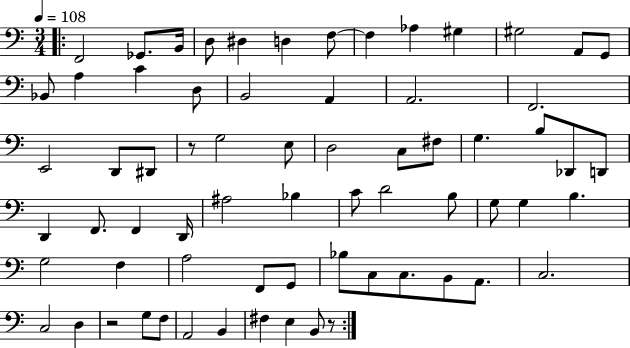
F2/h Gb2/e. B2/s D3/e D#3/q D3/q F3/e F3/q Ab3/q G#3/q G#3/h A2/e G2/e Bb2/e A3/q C4/q D3/e B2/h A2/q A2/h. F2/h. E2/h D2/e D#2/e R/e G3/h E3/e D3/h C3/e F#3/e G3/q. B3/e Db2/e D2/e D2/q F2/e. F2/q D2/s A#3/h Bb3/q C4/e D4/h B3/e G3/e G3/q B3/q. G3/h F3/q A3/h F2/e G2/e Bb3/e C3/e C3/e. B2/e A2/e. C3/h. C3/h D3/q R/h G3/e F3/e A2/h B2/q F#3/q E3/q B2/e R/e